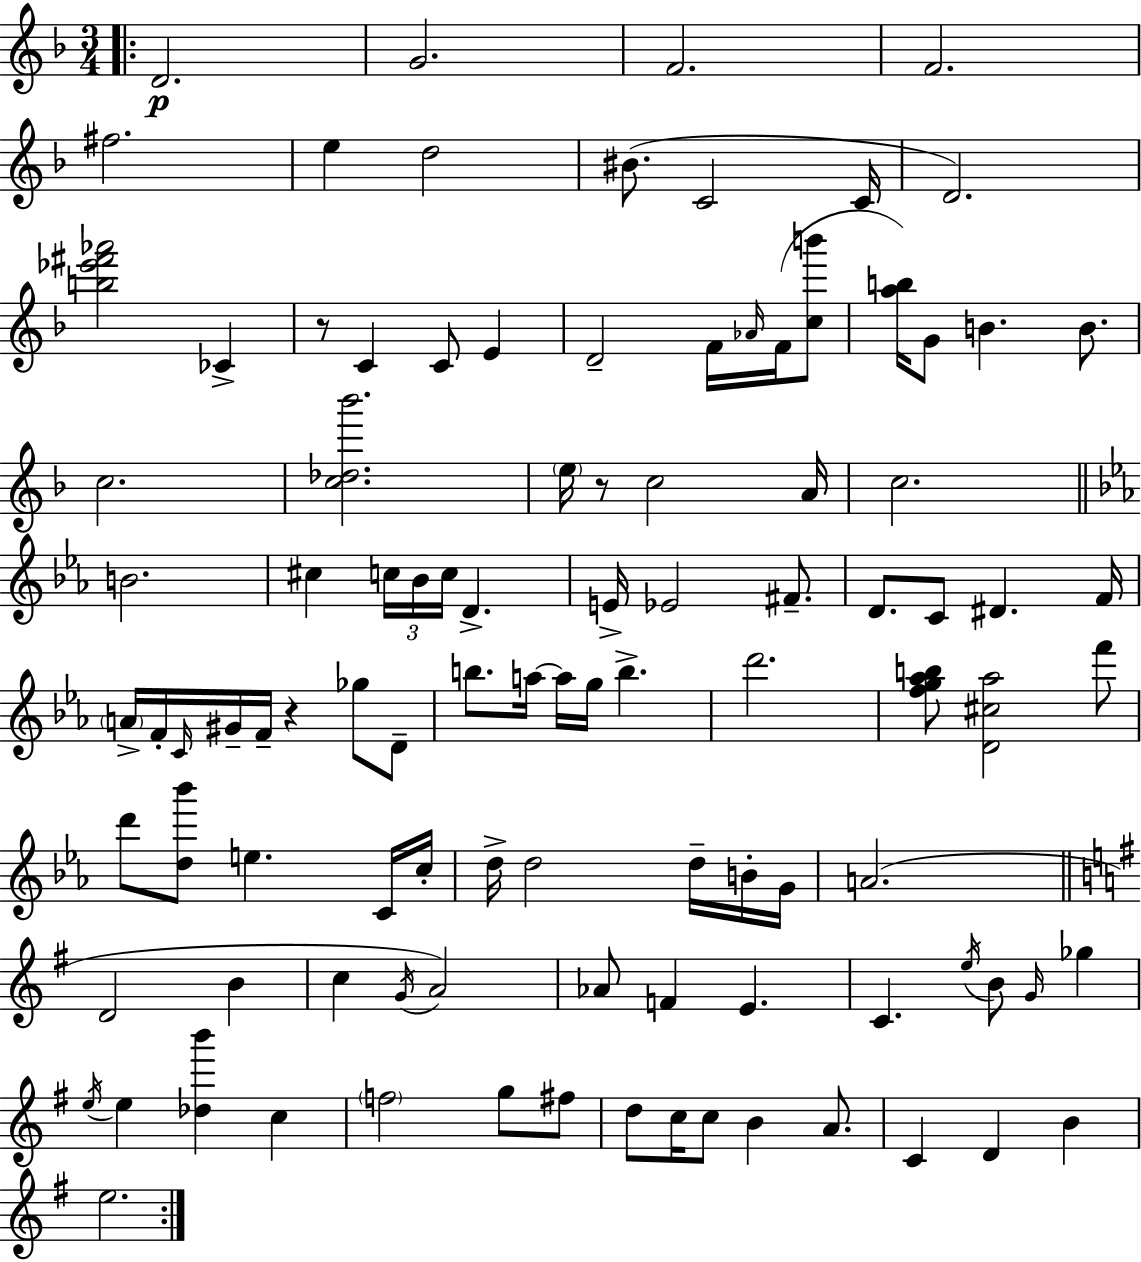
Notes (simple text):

D4/h. G4/h. F4/h. F4/h. F#5/h. E5/q D5/h B#4/e. C4/h C4/s D4/h. [B5,Eb6,F#6,Ab6]/h Cb4/q R/e C4/q C4/e E4/q D4/h F4/s {Ab4/s} F4/s [C5,B6]/e [A5,B5]/s G4/e B4/q. B4/e. C5/h. [C5,Db5,Bb6]/h. E5/s R/e C5/h A4/s C5/h. B4/h. C#5/q 3(C5/s Bb4/s C5/s) D4/q. E4/s Eb4/h F#4/e. D4/e. C4/e D#4/q. F4/s A4/s F4/s {C4/s} G#4/s F4/s R/q Gb5/e D4/e B5/e. A5/s A5/s G5/s B5/q. D6/h. [F5,G5,Ab5,B5]/e [D4,C#5,Ab5]/h F6/e D6/e [D5,Bb6]/e E5/q. C4/s C5/s D5/s D5/h D5/s B4/s G4/s A4/h. D4/h B4/q C5/q {G4/s} A4/h Ab4/e F4/q E4/q. C4/q. {E5/s} B4/e {G4/s} Gb5/q {E5/s} E5/q [Db5,B6]/q C5/q F5/h G5/e F#5/e D5/e C5/s C5/e B4/q A4/e. C4/q D4/q B4/q E5/h.